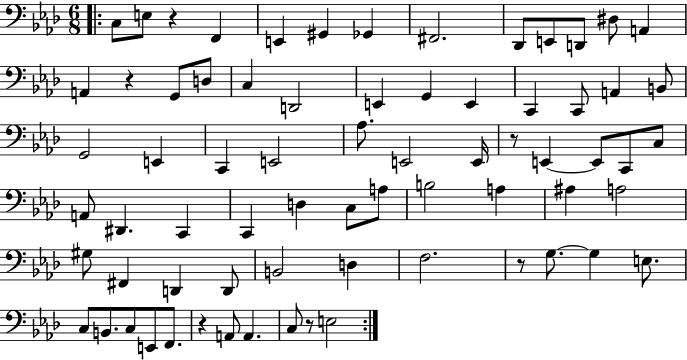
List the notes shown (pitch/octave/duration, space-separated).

C3/e E3/e R/q F2/q E2/q G#2/q Gb2/q F#2/h. Db2/e E2/e D2/e D#3/e A2/q A2/q R/q G2/e D3/e C3/q D2/h E2/q G2/q E2/q C2/q C2/e A2/q B2/e G2/h E2/q C2/q E2/h Ab3/e. E2/h E2/s R/e E2/q E2/e C2/e C3/e A2/e D#2/q. C2/q C2/q D3/q C3/e A3/e B3/h A3/q A#3/q A3/h G#3/e F#2/q D2/q D2/e B2/h D3/q F3/h. R/e G3/e. G3/q E3/e. C3/e B2/e. C3/e E2/e F2/e. R/q A2/e A2/q. C3/e R/e E3/h